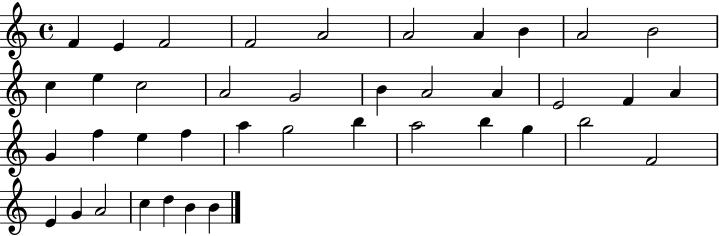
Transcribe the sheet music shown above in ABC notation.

X:1
T:
M:C
L:1/8
K:C
F2 E2 F4 | F4 A4 | A4 A2 B2 | A4 B4 |
c2 e2 c4 | A4 G4 | B2 A4 A2 | E4 F2 A2 |
G2 f2 e2 f2 | a2 g4 b2 | a4 b2 g2 | b4 F4 |
E2 G2 A4 | c2 d2 B2 B2 |]